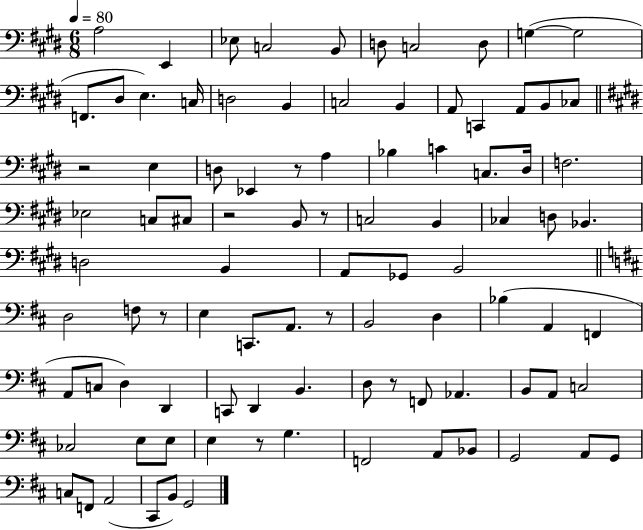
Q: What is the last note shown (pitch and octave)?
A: G2